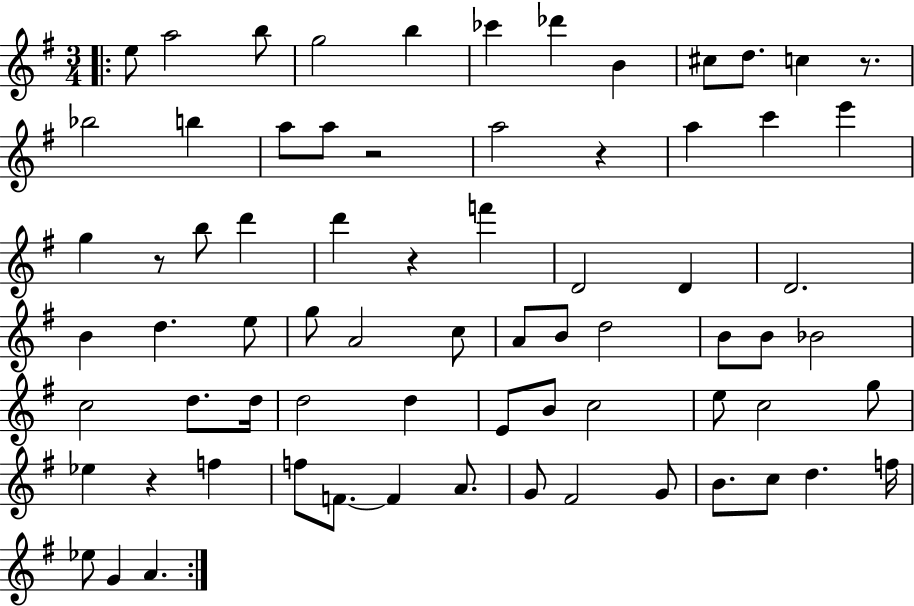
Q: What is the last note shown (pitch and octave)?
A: A4